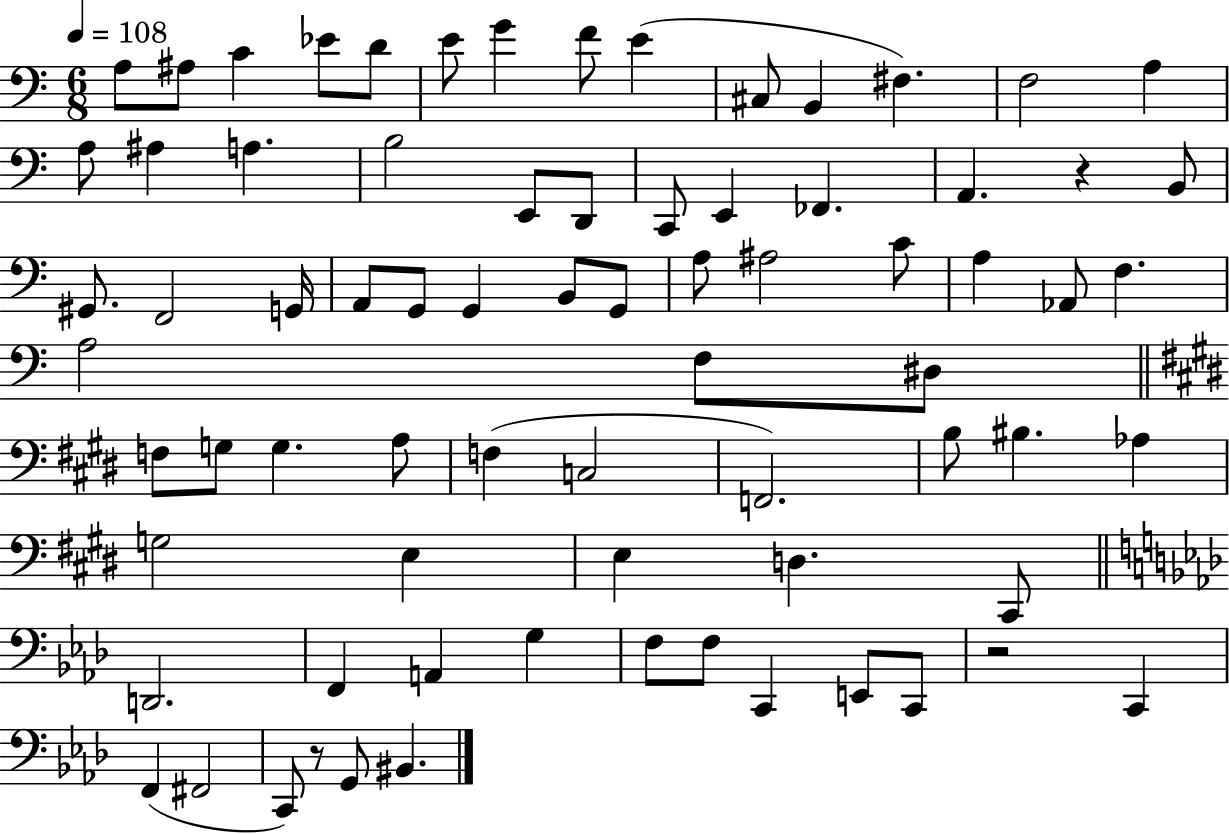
A3/e A#3/e C4/q Eb4/e D4/e E4/e G4/q F4/e E4/q C#3/e B2/q F#3/q. F3/h A3/q A3/e A#3/q A3/q. B3/h E2/e D2/e C2/e E2/q Fb2/q. A2/q. R/q B2/e G#2/e. F2/h G2/s A2/e G2/e G2/q B2/e G2/e A3/e A#3/h C4/e A3/q Ab2/e F3/q. A3/h F3/e D#3/e F3/e G3/e G3/q. A3/e F3/q C3/h F2/h. B3/e B#3/q. Ab3/q G3/h E3/q E3/q D3/q. C#2/e D2/h. F2/q A2/q G3/q F3/e F3/e C2/q E2/e C2/e R/h C2/q F2/q F#2/h C2/e R/e G2/e B#2/q.